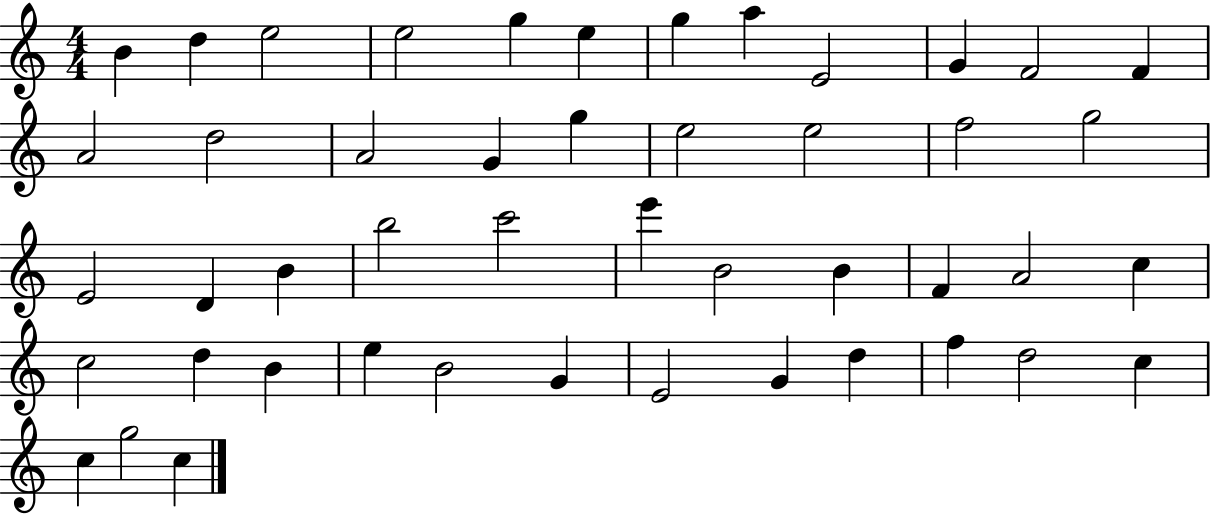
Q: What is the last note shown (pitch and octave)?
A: C5